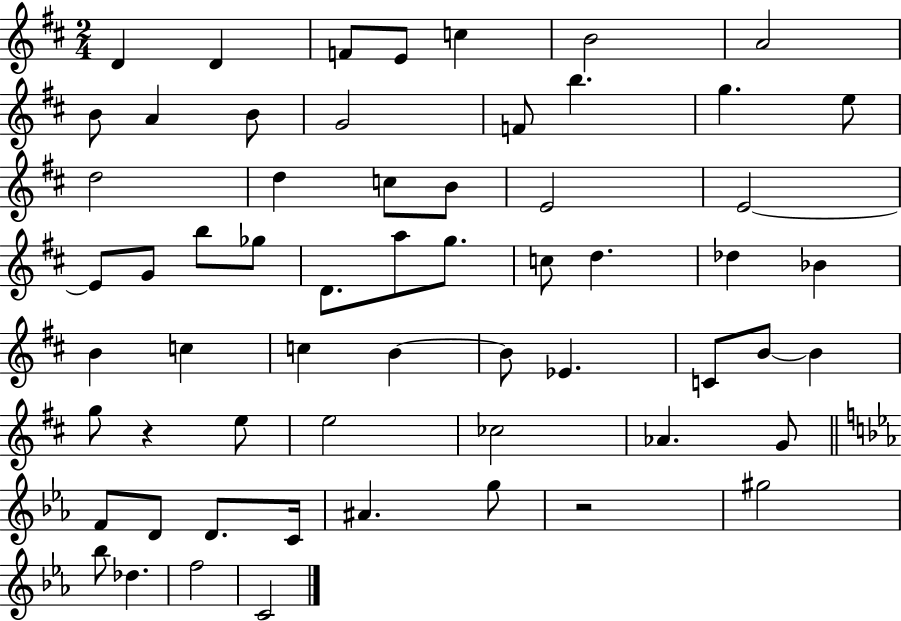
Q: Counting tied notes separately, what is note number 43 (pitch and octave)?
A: E5